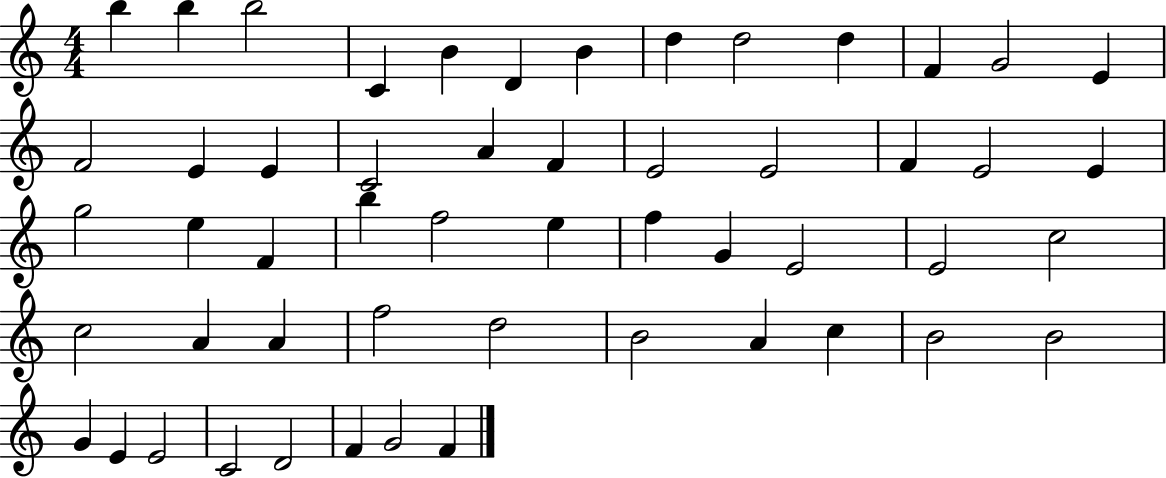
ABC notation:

X:1
T:
M:4/4
L:1/8
K:C
b2 b2 b4 | C2 B2 D2 B2 | d2 d4 d2 | F2 G4 E2 |
F4 E2 E2 | C4 A2 F2 | E4 E4 | F2 E4 E2 |
g4 e2 F2 | b2 f4 e2 | f2 G2 E4 | E4 c4 |
c4 A2 A2 | f4 d4 | B4 A2 c2 | B4 B4 |
G2 E2 E4 | C4 D4 | F2 G4 F2 |]